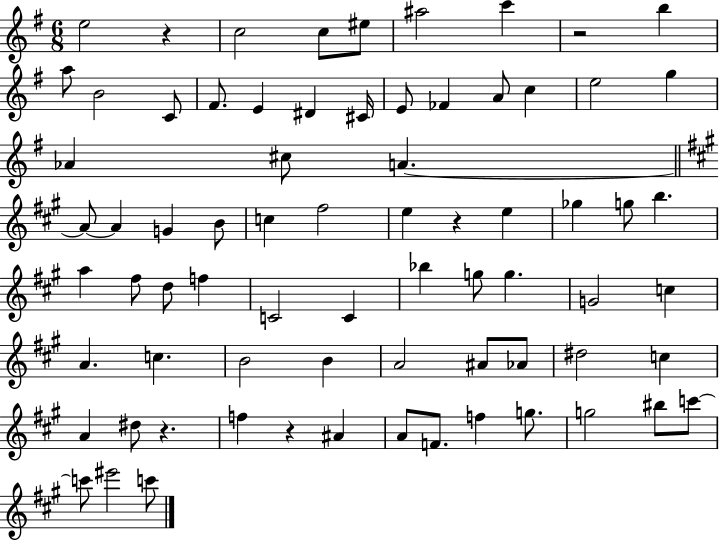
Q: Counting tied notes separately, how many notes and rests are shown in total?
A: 73